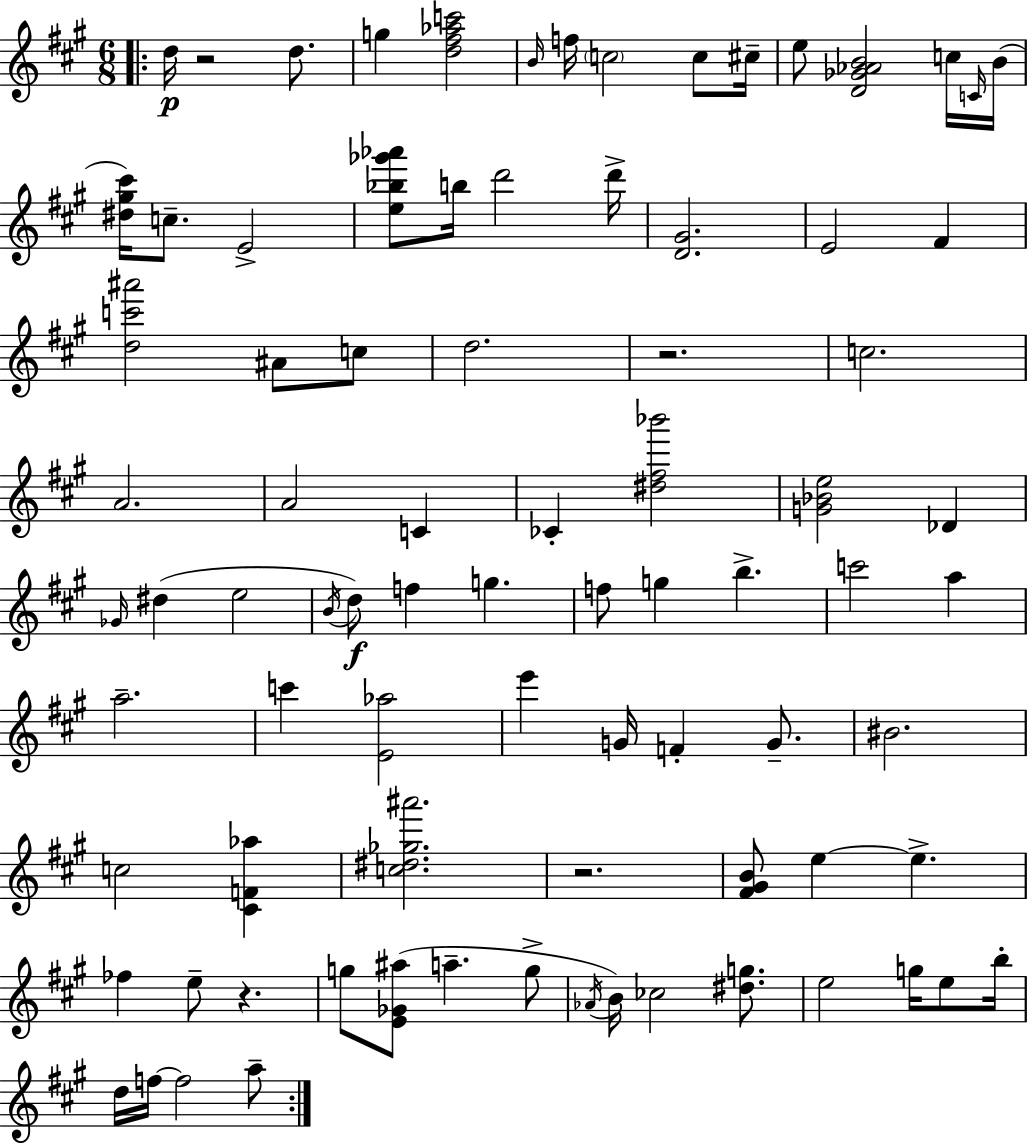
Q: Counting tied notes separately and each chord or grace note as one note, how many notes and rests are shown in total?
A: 84